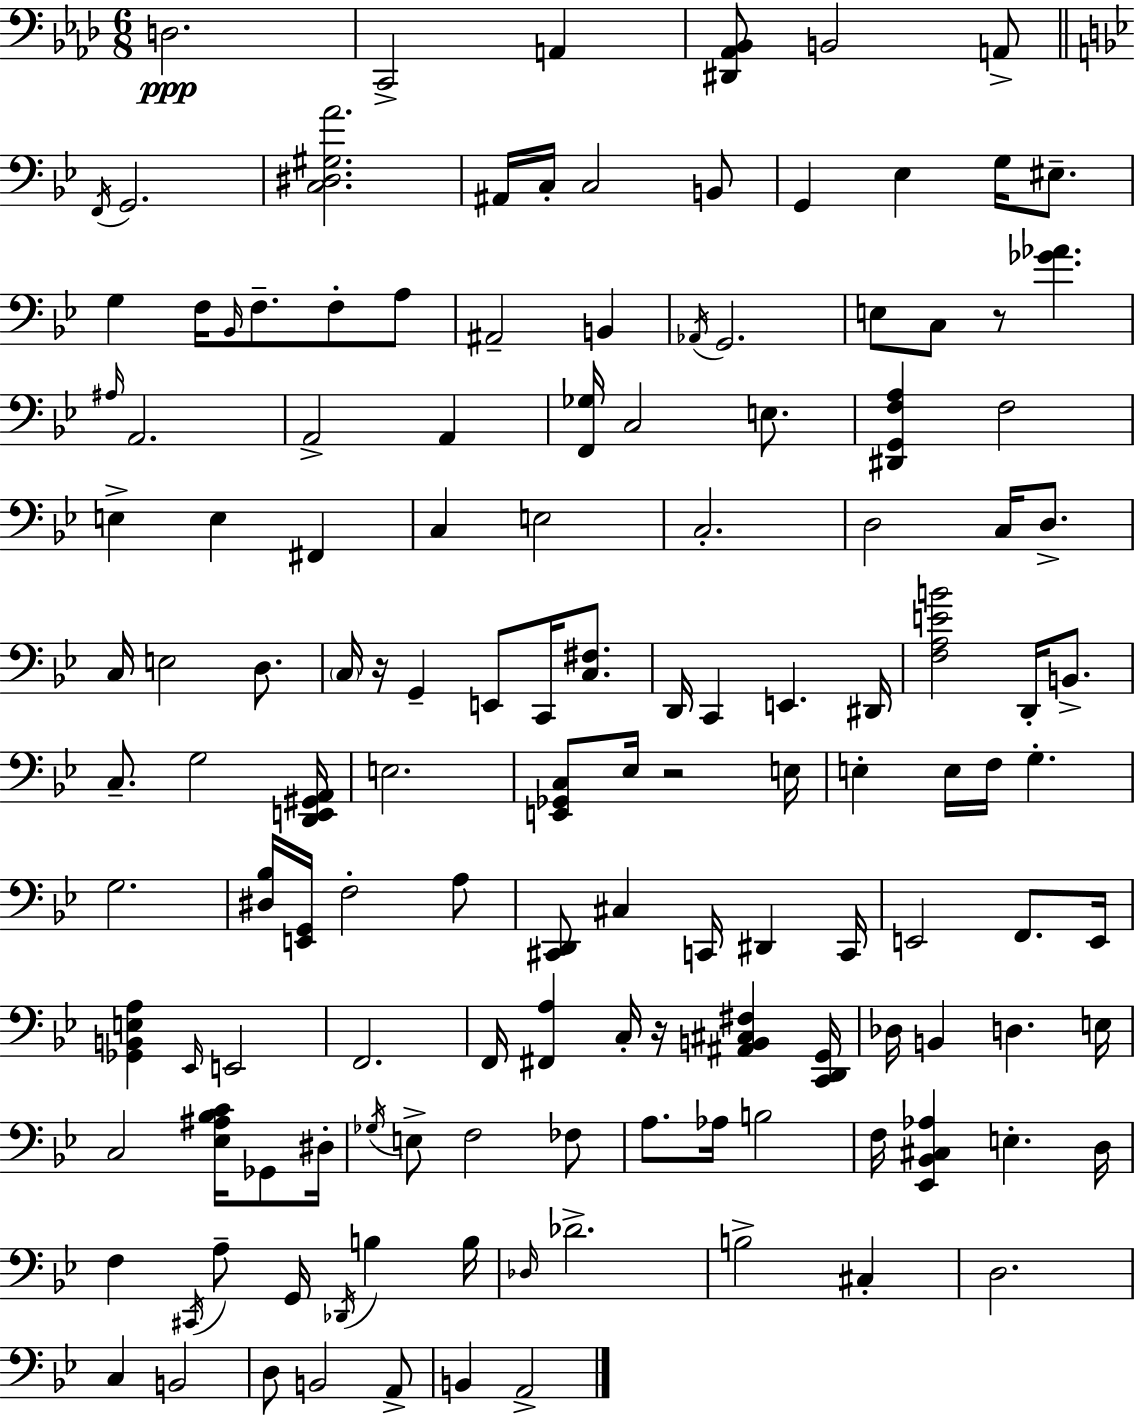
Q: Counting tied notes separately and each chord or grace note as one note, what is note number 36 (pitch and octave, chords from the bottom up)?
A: C3